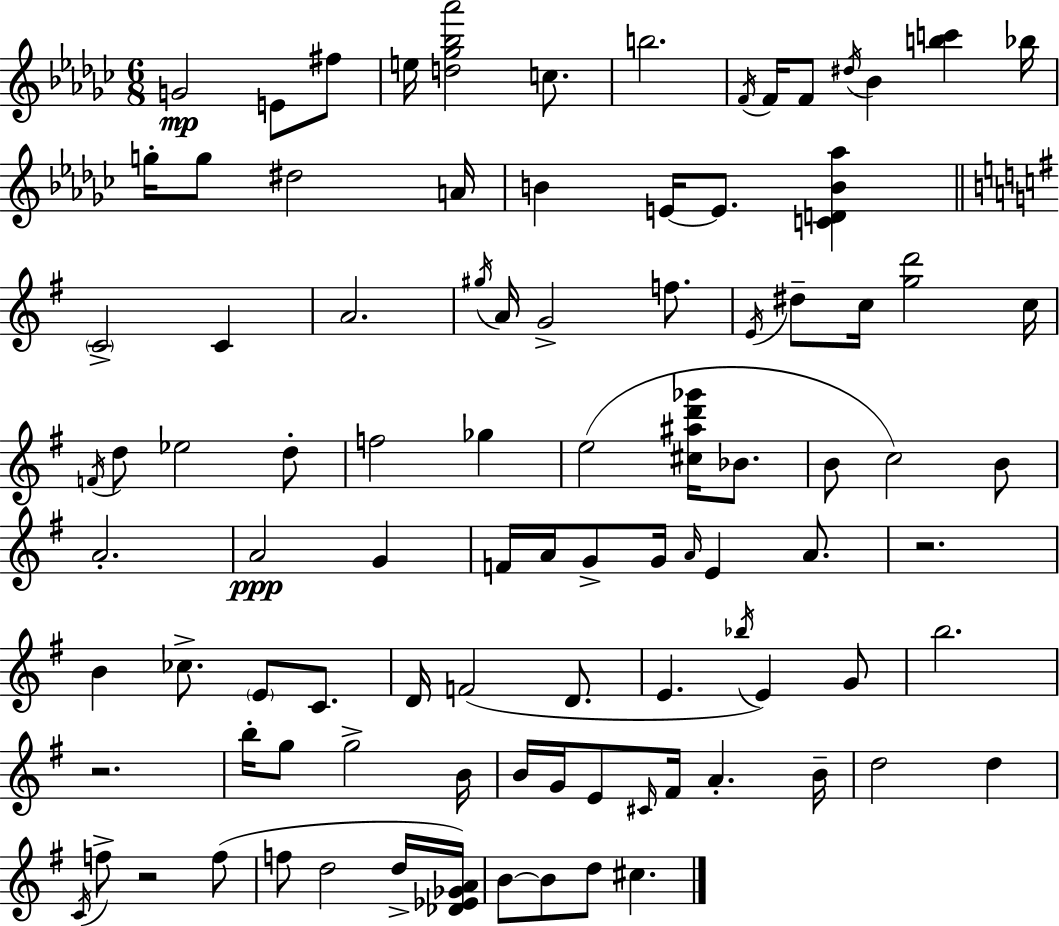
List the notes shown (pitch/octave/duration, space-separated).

G4/h E4/e F#5/e E5/s [D5,Gb5,Bb5,Ab6]/h C5/e. B5/h. {F4/s} F4/s F4/e {D#5/s} Bb4/q [B5,C6]/q Bb5/s G5/s G5/e D#5/h A4/s B4/q E4/s E4/e. [C4,D4,B4,Ab5]/q C4/h C4/q A4/h. {G#5/s} A4/s G4/h F5/e. {E4/s} D#5/e C5/s [G5,D6]/h C5/s {F4/s} D5/e Eb5/h D5/e F5/h Gb5/q E5/h [C#5,A#5,D6,Gb6]/s Bb4/e. B4/e C5/h B4/e A4/h. A4/h G4/q F4/s A4/s G4/e G4/s {A4/s} E4/q A4/e. R/h. B4/q Cb5/e. E4/e C4/e. D4/s F4/h D4/e. E4/q. {Bb5/s} E4/q G4/e B5/h. R/h. B5/s G5/e G5/h B4/s B4/s G4/s E4/e {C#4/s} F#4/s A4/q. B4/s D5/h D5/q {C4/s} F5/e R/h F5/e F5/e D5/h D5/s [Db4,Eb4,Gb4,A4]/s B4/e B4/e D5/e C#5/q.